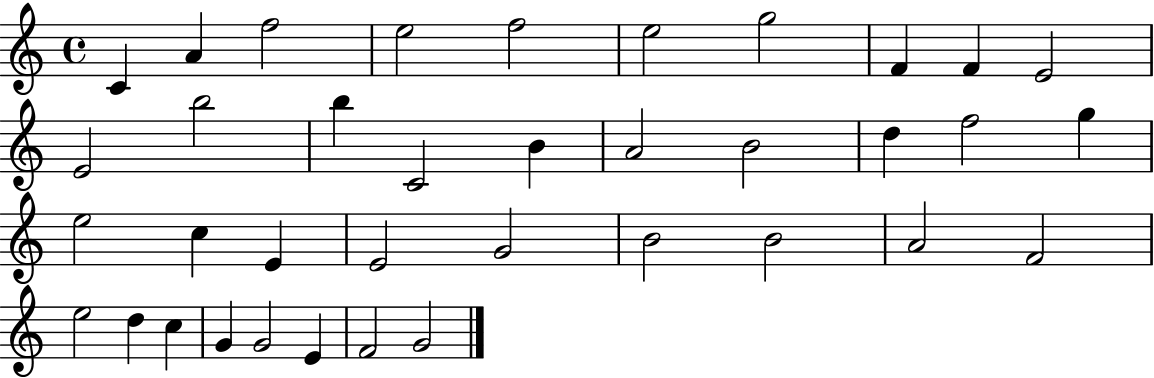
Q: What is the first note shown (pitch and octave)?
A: C4